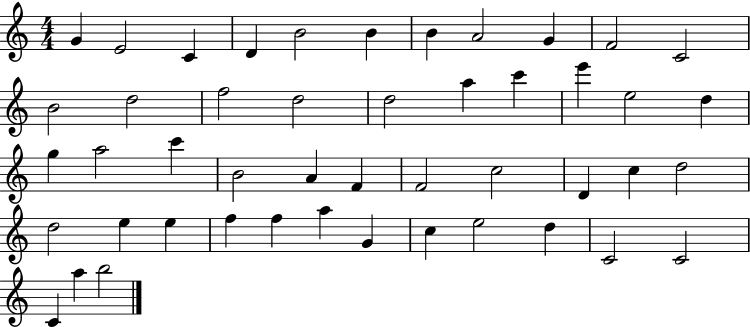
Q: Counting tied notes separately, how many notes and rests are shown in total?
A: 47